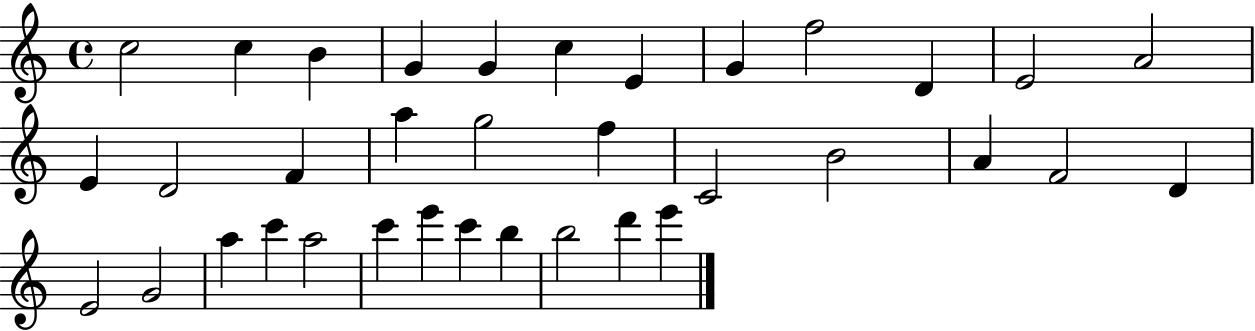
C5/h C5/q B4/q G4/q G4/q C5/q E4/q G4/q F5/h D4/q E4/h A4/h E4/q D4/h F4/q A5/q G5/h F5/q C4/h B4/h A4/q F4/h D4/q E4/h G4/h A5/q C6/q A5/h C6/q E6/q C6/q B5/q B5/h D6/q E6/q